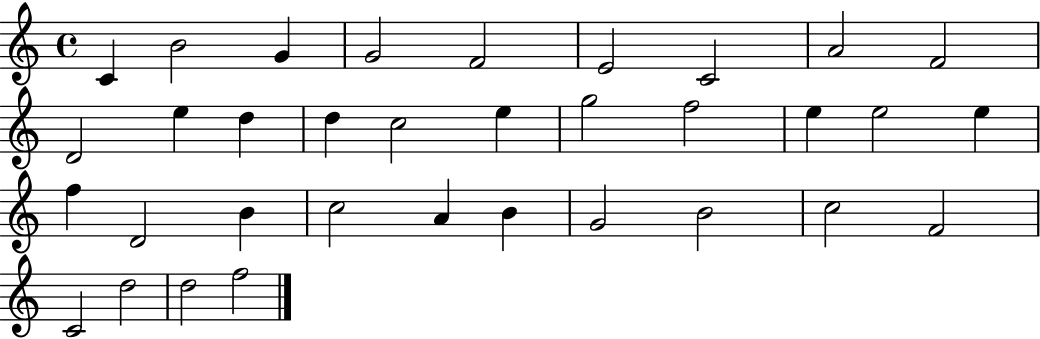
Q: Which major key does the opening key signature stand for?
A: C major